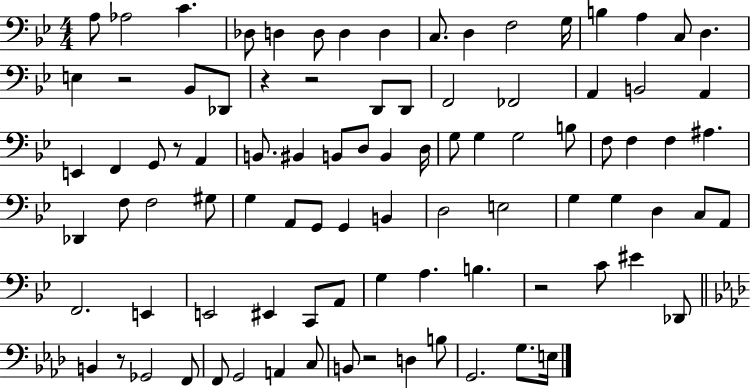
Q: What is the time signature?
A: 4/4